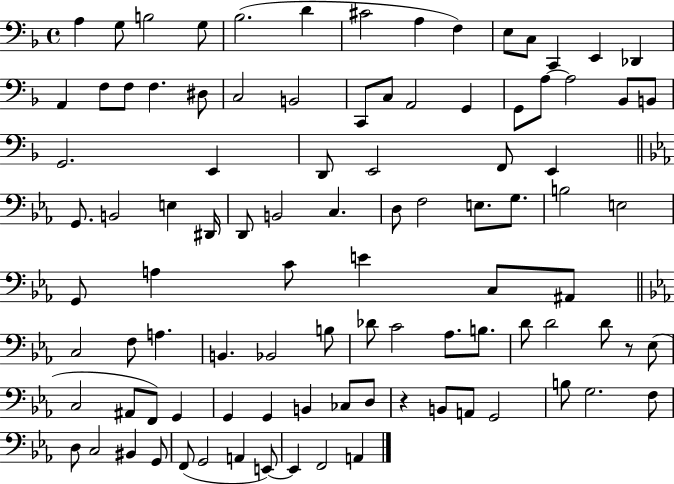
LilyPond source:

{
  \clef bass
  \time 4/4
  \defaultTimeSignature
  \key f \major
  a4 g8 b2 g8 | bes2.( d'4 | cis'2 a4 f4) | e8 c8 c,4 e,4 des,4 | \break a,4 f8 f8 f4. dis8 | c2 b,2 | c,8 c8 a,2 g,4 | g,8 a8~ a2 bes,8 b,8 | \break g,2. e,4 | d,8 e,2 f,8 e,4 | \bar "||" \break \key ees \major g,8. b,2 e4 dis,16 | d,8 b,2 c4. | d8 f2 e8. g8. | b2 e2 | \break g,8 a4 c'8 e'4 c8 ais,8 | \bar "||" \break \key ees \major c2 f8 a4. | b,4. bes,2 b8 | des'8 c'2 aes8. b8. | d'8 d'2 d'8 r8 ees8( | \break c2 ais,8 f,8) g,4 | g,4 g,4 b,4 ces8 d8 | r4 b,8 a,8 g,2 | b8 g2. f8 | \break d8 c2 bis,4 g,8 | f,8( g,2 a,4 e,8~) | e,4 f,2 a,4 | \bar "|."
}